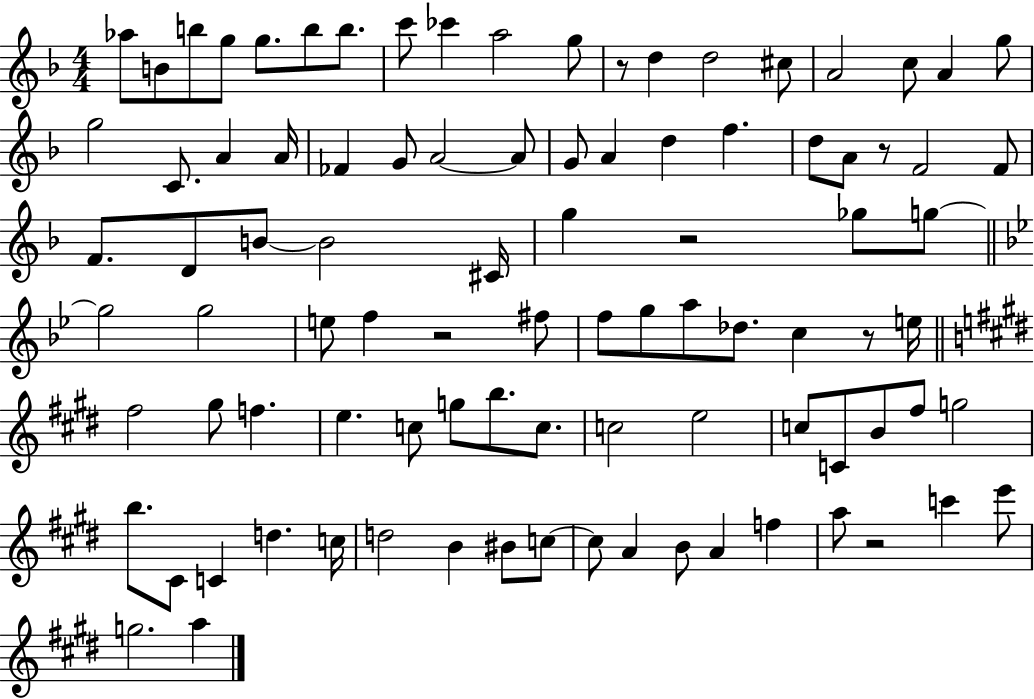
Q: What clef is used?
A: treble